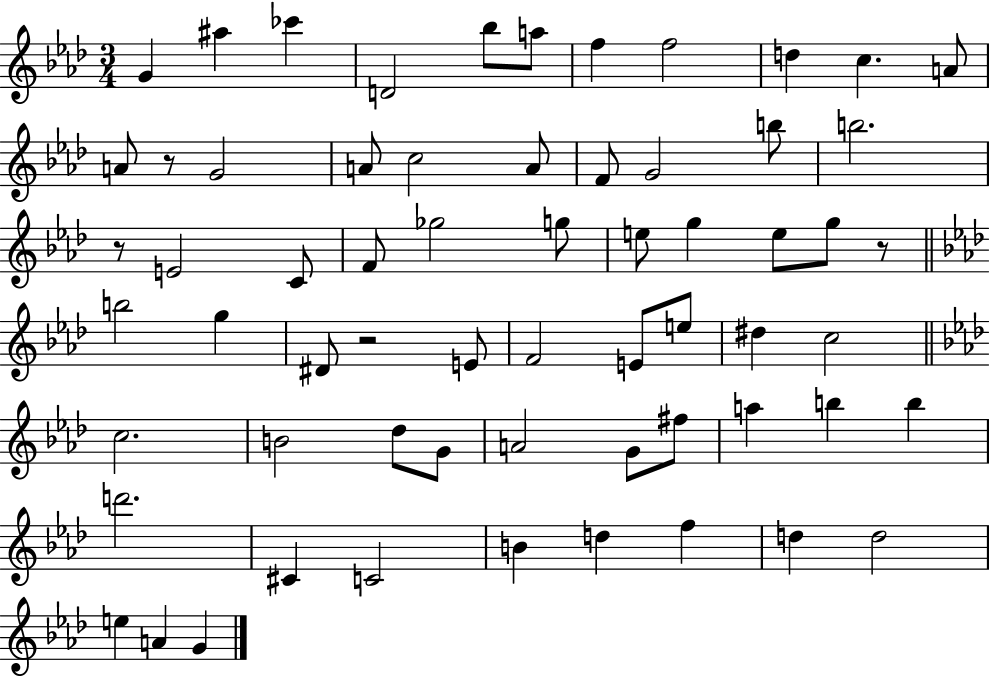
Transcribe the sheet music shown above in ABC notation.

X:1
T:
M:3/4
L:1/8
K:Ab
G2 ^a2 _c'2 | =D4 b =a | f2 f4 | =d2 c3 =A |
=A z G4 | =A c4 =A | F G4 =b | =b6 |
z =E4 C | F _g4 =g | =e g2 =e g z ||
K:Fm
=b4 g2 | ^D z4 =E | F4 =E =e | ^d2 c4 ||
K:Ab
c6 | =B4 d G | =A4 G ^f | =a2 =b2 =b2 |
=d'6 | ^C2 =C4 | =B2 =d2 f2 | =d2 =d4 |
=e2 =A2 G2 |]